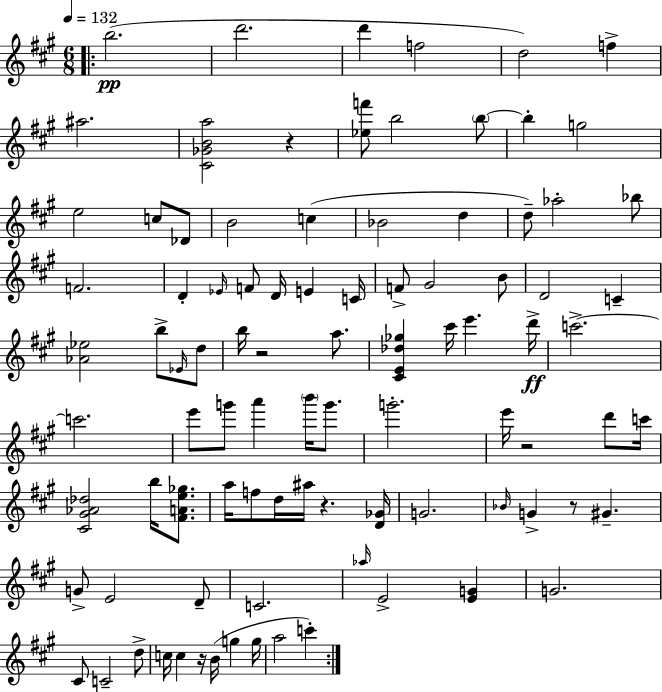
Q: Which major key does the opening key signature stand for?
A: A major